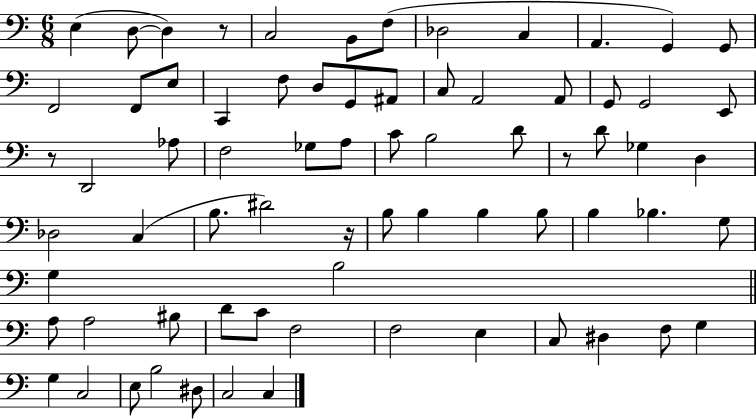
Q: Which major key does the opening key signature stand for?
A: C major